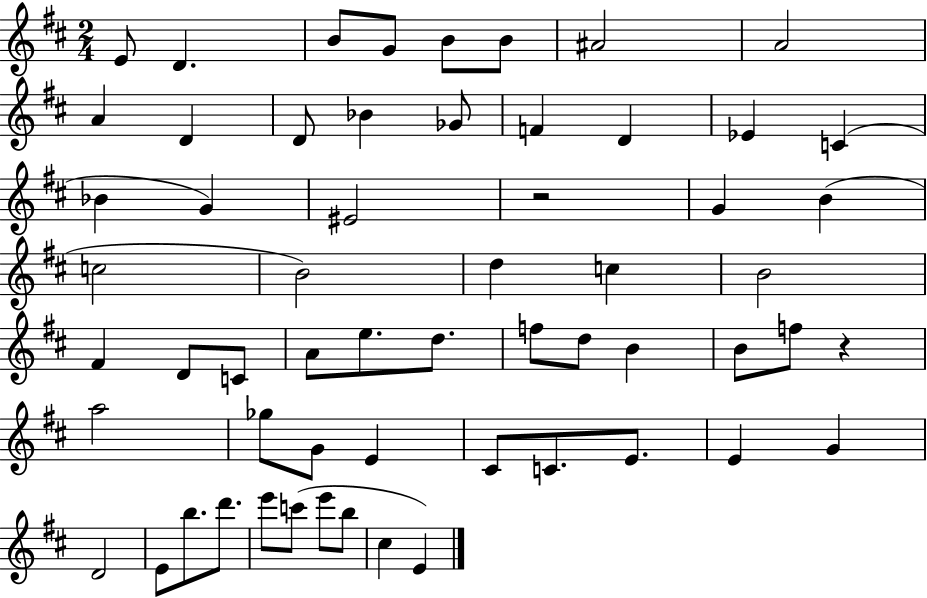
{
  \clef treble
  \numericTimeSignature
  \time 2/4
  \key d \major
  e'8 d'4. | b'8 g'8 b'8 b'8 | ais'2 | a'2 | \break a'4 d'4 | d'8 bes'4 ges'8 | f'4 d'4 | ees'4 c'4( | \break bes'4 g'4) | eis'2 | r2 | g'4 b'4( | \break c''2 | b'2) | d''4 c''4 | b'2 | \break fis'4 d'8 c'8 | a'8 e''8. d''8. | f''8 d''8 b'4 | b'8 f''8 r4 | \break a''2 | ges''8 g'8 e'4 | cis'8 c'8. e'8. | e'4 g'4 | \break d'2 | e'8 b''8. d'''8. | e'''8 c'''8( e'''8 b''8 | cis''4 e'4) | \break \bar "|."
}